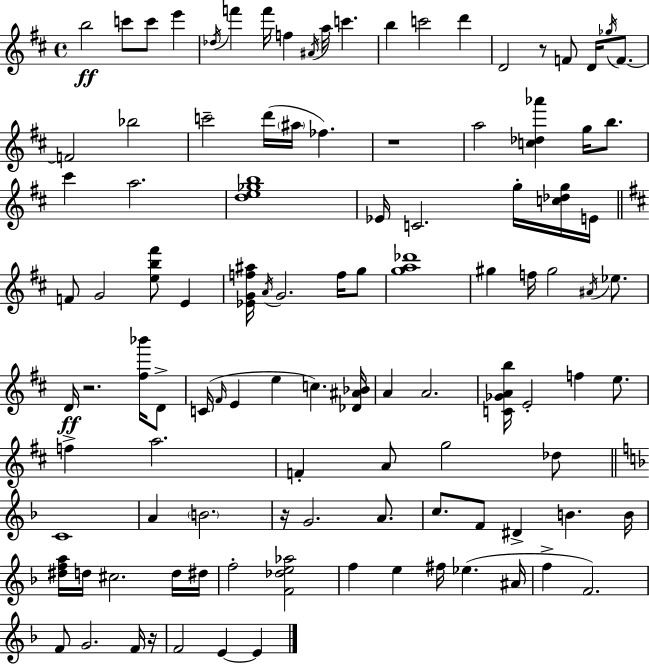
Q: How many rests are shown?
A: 5